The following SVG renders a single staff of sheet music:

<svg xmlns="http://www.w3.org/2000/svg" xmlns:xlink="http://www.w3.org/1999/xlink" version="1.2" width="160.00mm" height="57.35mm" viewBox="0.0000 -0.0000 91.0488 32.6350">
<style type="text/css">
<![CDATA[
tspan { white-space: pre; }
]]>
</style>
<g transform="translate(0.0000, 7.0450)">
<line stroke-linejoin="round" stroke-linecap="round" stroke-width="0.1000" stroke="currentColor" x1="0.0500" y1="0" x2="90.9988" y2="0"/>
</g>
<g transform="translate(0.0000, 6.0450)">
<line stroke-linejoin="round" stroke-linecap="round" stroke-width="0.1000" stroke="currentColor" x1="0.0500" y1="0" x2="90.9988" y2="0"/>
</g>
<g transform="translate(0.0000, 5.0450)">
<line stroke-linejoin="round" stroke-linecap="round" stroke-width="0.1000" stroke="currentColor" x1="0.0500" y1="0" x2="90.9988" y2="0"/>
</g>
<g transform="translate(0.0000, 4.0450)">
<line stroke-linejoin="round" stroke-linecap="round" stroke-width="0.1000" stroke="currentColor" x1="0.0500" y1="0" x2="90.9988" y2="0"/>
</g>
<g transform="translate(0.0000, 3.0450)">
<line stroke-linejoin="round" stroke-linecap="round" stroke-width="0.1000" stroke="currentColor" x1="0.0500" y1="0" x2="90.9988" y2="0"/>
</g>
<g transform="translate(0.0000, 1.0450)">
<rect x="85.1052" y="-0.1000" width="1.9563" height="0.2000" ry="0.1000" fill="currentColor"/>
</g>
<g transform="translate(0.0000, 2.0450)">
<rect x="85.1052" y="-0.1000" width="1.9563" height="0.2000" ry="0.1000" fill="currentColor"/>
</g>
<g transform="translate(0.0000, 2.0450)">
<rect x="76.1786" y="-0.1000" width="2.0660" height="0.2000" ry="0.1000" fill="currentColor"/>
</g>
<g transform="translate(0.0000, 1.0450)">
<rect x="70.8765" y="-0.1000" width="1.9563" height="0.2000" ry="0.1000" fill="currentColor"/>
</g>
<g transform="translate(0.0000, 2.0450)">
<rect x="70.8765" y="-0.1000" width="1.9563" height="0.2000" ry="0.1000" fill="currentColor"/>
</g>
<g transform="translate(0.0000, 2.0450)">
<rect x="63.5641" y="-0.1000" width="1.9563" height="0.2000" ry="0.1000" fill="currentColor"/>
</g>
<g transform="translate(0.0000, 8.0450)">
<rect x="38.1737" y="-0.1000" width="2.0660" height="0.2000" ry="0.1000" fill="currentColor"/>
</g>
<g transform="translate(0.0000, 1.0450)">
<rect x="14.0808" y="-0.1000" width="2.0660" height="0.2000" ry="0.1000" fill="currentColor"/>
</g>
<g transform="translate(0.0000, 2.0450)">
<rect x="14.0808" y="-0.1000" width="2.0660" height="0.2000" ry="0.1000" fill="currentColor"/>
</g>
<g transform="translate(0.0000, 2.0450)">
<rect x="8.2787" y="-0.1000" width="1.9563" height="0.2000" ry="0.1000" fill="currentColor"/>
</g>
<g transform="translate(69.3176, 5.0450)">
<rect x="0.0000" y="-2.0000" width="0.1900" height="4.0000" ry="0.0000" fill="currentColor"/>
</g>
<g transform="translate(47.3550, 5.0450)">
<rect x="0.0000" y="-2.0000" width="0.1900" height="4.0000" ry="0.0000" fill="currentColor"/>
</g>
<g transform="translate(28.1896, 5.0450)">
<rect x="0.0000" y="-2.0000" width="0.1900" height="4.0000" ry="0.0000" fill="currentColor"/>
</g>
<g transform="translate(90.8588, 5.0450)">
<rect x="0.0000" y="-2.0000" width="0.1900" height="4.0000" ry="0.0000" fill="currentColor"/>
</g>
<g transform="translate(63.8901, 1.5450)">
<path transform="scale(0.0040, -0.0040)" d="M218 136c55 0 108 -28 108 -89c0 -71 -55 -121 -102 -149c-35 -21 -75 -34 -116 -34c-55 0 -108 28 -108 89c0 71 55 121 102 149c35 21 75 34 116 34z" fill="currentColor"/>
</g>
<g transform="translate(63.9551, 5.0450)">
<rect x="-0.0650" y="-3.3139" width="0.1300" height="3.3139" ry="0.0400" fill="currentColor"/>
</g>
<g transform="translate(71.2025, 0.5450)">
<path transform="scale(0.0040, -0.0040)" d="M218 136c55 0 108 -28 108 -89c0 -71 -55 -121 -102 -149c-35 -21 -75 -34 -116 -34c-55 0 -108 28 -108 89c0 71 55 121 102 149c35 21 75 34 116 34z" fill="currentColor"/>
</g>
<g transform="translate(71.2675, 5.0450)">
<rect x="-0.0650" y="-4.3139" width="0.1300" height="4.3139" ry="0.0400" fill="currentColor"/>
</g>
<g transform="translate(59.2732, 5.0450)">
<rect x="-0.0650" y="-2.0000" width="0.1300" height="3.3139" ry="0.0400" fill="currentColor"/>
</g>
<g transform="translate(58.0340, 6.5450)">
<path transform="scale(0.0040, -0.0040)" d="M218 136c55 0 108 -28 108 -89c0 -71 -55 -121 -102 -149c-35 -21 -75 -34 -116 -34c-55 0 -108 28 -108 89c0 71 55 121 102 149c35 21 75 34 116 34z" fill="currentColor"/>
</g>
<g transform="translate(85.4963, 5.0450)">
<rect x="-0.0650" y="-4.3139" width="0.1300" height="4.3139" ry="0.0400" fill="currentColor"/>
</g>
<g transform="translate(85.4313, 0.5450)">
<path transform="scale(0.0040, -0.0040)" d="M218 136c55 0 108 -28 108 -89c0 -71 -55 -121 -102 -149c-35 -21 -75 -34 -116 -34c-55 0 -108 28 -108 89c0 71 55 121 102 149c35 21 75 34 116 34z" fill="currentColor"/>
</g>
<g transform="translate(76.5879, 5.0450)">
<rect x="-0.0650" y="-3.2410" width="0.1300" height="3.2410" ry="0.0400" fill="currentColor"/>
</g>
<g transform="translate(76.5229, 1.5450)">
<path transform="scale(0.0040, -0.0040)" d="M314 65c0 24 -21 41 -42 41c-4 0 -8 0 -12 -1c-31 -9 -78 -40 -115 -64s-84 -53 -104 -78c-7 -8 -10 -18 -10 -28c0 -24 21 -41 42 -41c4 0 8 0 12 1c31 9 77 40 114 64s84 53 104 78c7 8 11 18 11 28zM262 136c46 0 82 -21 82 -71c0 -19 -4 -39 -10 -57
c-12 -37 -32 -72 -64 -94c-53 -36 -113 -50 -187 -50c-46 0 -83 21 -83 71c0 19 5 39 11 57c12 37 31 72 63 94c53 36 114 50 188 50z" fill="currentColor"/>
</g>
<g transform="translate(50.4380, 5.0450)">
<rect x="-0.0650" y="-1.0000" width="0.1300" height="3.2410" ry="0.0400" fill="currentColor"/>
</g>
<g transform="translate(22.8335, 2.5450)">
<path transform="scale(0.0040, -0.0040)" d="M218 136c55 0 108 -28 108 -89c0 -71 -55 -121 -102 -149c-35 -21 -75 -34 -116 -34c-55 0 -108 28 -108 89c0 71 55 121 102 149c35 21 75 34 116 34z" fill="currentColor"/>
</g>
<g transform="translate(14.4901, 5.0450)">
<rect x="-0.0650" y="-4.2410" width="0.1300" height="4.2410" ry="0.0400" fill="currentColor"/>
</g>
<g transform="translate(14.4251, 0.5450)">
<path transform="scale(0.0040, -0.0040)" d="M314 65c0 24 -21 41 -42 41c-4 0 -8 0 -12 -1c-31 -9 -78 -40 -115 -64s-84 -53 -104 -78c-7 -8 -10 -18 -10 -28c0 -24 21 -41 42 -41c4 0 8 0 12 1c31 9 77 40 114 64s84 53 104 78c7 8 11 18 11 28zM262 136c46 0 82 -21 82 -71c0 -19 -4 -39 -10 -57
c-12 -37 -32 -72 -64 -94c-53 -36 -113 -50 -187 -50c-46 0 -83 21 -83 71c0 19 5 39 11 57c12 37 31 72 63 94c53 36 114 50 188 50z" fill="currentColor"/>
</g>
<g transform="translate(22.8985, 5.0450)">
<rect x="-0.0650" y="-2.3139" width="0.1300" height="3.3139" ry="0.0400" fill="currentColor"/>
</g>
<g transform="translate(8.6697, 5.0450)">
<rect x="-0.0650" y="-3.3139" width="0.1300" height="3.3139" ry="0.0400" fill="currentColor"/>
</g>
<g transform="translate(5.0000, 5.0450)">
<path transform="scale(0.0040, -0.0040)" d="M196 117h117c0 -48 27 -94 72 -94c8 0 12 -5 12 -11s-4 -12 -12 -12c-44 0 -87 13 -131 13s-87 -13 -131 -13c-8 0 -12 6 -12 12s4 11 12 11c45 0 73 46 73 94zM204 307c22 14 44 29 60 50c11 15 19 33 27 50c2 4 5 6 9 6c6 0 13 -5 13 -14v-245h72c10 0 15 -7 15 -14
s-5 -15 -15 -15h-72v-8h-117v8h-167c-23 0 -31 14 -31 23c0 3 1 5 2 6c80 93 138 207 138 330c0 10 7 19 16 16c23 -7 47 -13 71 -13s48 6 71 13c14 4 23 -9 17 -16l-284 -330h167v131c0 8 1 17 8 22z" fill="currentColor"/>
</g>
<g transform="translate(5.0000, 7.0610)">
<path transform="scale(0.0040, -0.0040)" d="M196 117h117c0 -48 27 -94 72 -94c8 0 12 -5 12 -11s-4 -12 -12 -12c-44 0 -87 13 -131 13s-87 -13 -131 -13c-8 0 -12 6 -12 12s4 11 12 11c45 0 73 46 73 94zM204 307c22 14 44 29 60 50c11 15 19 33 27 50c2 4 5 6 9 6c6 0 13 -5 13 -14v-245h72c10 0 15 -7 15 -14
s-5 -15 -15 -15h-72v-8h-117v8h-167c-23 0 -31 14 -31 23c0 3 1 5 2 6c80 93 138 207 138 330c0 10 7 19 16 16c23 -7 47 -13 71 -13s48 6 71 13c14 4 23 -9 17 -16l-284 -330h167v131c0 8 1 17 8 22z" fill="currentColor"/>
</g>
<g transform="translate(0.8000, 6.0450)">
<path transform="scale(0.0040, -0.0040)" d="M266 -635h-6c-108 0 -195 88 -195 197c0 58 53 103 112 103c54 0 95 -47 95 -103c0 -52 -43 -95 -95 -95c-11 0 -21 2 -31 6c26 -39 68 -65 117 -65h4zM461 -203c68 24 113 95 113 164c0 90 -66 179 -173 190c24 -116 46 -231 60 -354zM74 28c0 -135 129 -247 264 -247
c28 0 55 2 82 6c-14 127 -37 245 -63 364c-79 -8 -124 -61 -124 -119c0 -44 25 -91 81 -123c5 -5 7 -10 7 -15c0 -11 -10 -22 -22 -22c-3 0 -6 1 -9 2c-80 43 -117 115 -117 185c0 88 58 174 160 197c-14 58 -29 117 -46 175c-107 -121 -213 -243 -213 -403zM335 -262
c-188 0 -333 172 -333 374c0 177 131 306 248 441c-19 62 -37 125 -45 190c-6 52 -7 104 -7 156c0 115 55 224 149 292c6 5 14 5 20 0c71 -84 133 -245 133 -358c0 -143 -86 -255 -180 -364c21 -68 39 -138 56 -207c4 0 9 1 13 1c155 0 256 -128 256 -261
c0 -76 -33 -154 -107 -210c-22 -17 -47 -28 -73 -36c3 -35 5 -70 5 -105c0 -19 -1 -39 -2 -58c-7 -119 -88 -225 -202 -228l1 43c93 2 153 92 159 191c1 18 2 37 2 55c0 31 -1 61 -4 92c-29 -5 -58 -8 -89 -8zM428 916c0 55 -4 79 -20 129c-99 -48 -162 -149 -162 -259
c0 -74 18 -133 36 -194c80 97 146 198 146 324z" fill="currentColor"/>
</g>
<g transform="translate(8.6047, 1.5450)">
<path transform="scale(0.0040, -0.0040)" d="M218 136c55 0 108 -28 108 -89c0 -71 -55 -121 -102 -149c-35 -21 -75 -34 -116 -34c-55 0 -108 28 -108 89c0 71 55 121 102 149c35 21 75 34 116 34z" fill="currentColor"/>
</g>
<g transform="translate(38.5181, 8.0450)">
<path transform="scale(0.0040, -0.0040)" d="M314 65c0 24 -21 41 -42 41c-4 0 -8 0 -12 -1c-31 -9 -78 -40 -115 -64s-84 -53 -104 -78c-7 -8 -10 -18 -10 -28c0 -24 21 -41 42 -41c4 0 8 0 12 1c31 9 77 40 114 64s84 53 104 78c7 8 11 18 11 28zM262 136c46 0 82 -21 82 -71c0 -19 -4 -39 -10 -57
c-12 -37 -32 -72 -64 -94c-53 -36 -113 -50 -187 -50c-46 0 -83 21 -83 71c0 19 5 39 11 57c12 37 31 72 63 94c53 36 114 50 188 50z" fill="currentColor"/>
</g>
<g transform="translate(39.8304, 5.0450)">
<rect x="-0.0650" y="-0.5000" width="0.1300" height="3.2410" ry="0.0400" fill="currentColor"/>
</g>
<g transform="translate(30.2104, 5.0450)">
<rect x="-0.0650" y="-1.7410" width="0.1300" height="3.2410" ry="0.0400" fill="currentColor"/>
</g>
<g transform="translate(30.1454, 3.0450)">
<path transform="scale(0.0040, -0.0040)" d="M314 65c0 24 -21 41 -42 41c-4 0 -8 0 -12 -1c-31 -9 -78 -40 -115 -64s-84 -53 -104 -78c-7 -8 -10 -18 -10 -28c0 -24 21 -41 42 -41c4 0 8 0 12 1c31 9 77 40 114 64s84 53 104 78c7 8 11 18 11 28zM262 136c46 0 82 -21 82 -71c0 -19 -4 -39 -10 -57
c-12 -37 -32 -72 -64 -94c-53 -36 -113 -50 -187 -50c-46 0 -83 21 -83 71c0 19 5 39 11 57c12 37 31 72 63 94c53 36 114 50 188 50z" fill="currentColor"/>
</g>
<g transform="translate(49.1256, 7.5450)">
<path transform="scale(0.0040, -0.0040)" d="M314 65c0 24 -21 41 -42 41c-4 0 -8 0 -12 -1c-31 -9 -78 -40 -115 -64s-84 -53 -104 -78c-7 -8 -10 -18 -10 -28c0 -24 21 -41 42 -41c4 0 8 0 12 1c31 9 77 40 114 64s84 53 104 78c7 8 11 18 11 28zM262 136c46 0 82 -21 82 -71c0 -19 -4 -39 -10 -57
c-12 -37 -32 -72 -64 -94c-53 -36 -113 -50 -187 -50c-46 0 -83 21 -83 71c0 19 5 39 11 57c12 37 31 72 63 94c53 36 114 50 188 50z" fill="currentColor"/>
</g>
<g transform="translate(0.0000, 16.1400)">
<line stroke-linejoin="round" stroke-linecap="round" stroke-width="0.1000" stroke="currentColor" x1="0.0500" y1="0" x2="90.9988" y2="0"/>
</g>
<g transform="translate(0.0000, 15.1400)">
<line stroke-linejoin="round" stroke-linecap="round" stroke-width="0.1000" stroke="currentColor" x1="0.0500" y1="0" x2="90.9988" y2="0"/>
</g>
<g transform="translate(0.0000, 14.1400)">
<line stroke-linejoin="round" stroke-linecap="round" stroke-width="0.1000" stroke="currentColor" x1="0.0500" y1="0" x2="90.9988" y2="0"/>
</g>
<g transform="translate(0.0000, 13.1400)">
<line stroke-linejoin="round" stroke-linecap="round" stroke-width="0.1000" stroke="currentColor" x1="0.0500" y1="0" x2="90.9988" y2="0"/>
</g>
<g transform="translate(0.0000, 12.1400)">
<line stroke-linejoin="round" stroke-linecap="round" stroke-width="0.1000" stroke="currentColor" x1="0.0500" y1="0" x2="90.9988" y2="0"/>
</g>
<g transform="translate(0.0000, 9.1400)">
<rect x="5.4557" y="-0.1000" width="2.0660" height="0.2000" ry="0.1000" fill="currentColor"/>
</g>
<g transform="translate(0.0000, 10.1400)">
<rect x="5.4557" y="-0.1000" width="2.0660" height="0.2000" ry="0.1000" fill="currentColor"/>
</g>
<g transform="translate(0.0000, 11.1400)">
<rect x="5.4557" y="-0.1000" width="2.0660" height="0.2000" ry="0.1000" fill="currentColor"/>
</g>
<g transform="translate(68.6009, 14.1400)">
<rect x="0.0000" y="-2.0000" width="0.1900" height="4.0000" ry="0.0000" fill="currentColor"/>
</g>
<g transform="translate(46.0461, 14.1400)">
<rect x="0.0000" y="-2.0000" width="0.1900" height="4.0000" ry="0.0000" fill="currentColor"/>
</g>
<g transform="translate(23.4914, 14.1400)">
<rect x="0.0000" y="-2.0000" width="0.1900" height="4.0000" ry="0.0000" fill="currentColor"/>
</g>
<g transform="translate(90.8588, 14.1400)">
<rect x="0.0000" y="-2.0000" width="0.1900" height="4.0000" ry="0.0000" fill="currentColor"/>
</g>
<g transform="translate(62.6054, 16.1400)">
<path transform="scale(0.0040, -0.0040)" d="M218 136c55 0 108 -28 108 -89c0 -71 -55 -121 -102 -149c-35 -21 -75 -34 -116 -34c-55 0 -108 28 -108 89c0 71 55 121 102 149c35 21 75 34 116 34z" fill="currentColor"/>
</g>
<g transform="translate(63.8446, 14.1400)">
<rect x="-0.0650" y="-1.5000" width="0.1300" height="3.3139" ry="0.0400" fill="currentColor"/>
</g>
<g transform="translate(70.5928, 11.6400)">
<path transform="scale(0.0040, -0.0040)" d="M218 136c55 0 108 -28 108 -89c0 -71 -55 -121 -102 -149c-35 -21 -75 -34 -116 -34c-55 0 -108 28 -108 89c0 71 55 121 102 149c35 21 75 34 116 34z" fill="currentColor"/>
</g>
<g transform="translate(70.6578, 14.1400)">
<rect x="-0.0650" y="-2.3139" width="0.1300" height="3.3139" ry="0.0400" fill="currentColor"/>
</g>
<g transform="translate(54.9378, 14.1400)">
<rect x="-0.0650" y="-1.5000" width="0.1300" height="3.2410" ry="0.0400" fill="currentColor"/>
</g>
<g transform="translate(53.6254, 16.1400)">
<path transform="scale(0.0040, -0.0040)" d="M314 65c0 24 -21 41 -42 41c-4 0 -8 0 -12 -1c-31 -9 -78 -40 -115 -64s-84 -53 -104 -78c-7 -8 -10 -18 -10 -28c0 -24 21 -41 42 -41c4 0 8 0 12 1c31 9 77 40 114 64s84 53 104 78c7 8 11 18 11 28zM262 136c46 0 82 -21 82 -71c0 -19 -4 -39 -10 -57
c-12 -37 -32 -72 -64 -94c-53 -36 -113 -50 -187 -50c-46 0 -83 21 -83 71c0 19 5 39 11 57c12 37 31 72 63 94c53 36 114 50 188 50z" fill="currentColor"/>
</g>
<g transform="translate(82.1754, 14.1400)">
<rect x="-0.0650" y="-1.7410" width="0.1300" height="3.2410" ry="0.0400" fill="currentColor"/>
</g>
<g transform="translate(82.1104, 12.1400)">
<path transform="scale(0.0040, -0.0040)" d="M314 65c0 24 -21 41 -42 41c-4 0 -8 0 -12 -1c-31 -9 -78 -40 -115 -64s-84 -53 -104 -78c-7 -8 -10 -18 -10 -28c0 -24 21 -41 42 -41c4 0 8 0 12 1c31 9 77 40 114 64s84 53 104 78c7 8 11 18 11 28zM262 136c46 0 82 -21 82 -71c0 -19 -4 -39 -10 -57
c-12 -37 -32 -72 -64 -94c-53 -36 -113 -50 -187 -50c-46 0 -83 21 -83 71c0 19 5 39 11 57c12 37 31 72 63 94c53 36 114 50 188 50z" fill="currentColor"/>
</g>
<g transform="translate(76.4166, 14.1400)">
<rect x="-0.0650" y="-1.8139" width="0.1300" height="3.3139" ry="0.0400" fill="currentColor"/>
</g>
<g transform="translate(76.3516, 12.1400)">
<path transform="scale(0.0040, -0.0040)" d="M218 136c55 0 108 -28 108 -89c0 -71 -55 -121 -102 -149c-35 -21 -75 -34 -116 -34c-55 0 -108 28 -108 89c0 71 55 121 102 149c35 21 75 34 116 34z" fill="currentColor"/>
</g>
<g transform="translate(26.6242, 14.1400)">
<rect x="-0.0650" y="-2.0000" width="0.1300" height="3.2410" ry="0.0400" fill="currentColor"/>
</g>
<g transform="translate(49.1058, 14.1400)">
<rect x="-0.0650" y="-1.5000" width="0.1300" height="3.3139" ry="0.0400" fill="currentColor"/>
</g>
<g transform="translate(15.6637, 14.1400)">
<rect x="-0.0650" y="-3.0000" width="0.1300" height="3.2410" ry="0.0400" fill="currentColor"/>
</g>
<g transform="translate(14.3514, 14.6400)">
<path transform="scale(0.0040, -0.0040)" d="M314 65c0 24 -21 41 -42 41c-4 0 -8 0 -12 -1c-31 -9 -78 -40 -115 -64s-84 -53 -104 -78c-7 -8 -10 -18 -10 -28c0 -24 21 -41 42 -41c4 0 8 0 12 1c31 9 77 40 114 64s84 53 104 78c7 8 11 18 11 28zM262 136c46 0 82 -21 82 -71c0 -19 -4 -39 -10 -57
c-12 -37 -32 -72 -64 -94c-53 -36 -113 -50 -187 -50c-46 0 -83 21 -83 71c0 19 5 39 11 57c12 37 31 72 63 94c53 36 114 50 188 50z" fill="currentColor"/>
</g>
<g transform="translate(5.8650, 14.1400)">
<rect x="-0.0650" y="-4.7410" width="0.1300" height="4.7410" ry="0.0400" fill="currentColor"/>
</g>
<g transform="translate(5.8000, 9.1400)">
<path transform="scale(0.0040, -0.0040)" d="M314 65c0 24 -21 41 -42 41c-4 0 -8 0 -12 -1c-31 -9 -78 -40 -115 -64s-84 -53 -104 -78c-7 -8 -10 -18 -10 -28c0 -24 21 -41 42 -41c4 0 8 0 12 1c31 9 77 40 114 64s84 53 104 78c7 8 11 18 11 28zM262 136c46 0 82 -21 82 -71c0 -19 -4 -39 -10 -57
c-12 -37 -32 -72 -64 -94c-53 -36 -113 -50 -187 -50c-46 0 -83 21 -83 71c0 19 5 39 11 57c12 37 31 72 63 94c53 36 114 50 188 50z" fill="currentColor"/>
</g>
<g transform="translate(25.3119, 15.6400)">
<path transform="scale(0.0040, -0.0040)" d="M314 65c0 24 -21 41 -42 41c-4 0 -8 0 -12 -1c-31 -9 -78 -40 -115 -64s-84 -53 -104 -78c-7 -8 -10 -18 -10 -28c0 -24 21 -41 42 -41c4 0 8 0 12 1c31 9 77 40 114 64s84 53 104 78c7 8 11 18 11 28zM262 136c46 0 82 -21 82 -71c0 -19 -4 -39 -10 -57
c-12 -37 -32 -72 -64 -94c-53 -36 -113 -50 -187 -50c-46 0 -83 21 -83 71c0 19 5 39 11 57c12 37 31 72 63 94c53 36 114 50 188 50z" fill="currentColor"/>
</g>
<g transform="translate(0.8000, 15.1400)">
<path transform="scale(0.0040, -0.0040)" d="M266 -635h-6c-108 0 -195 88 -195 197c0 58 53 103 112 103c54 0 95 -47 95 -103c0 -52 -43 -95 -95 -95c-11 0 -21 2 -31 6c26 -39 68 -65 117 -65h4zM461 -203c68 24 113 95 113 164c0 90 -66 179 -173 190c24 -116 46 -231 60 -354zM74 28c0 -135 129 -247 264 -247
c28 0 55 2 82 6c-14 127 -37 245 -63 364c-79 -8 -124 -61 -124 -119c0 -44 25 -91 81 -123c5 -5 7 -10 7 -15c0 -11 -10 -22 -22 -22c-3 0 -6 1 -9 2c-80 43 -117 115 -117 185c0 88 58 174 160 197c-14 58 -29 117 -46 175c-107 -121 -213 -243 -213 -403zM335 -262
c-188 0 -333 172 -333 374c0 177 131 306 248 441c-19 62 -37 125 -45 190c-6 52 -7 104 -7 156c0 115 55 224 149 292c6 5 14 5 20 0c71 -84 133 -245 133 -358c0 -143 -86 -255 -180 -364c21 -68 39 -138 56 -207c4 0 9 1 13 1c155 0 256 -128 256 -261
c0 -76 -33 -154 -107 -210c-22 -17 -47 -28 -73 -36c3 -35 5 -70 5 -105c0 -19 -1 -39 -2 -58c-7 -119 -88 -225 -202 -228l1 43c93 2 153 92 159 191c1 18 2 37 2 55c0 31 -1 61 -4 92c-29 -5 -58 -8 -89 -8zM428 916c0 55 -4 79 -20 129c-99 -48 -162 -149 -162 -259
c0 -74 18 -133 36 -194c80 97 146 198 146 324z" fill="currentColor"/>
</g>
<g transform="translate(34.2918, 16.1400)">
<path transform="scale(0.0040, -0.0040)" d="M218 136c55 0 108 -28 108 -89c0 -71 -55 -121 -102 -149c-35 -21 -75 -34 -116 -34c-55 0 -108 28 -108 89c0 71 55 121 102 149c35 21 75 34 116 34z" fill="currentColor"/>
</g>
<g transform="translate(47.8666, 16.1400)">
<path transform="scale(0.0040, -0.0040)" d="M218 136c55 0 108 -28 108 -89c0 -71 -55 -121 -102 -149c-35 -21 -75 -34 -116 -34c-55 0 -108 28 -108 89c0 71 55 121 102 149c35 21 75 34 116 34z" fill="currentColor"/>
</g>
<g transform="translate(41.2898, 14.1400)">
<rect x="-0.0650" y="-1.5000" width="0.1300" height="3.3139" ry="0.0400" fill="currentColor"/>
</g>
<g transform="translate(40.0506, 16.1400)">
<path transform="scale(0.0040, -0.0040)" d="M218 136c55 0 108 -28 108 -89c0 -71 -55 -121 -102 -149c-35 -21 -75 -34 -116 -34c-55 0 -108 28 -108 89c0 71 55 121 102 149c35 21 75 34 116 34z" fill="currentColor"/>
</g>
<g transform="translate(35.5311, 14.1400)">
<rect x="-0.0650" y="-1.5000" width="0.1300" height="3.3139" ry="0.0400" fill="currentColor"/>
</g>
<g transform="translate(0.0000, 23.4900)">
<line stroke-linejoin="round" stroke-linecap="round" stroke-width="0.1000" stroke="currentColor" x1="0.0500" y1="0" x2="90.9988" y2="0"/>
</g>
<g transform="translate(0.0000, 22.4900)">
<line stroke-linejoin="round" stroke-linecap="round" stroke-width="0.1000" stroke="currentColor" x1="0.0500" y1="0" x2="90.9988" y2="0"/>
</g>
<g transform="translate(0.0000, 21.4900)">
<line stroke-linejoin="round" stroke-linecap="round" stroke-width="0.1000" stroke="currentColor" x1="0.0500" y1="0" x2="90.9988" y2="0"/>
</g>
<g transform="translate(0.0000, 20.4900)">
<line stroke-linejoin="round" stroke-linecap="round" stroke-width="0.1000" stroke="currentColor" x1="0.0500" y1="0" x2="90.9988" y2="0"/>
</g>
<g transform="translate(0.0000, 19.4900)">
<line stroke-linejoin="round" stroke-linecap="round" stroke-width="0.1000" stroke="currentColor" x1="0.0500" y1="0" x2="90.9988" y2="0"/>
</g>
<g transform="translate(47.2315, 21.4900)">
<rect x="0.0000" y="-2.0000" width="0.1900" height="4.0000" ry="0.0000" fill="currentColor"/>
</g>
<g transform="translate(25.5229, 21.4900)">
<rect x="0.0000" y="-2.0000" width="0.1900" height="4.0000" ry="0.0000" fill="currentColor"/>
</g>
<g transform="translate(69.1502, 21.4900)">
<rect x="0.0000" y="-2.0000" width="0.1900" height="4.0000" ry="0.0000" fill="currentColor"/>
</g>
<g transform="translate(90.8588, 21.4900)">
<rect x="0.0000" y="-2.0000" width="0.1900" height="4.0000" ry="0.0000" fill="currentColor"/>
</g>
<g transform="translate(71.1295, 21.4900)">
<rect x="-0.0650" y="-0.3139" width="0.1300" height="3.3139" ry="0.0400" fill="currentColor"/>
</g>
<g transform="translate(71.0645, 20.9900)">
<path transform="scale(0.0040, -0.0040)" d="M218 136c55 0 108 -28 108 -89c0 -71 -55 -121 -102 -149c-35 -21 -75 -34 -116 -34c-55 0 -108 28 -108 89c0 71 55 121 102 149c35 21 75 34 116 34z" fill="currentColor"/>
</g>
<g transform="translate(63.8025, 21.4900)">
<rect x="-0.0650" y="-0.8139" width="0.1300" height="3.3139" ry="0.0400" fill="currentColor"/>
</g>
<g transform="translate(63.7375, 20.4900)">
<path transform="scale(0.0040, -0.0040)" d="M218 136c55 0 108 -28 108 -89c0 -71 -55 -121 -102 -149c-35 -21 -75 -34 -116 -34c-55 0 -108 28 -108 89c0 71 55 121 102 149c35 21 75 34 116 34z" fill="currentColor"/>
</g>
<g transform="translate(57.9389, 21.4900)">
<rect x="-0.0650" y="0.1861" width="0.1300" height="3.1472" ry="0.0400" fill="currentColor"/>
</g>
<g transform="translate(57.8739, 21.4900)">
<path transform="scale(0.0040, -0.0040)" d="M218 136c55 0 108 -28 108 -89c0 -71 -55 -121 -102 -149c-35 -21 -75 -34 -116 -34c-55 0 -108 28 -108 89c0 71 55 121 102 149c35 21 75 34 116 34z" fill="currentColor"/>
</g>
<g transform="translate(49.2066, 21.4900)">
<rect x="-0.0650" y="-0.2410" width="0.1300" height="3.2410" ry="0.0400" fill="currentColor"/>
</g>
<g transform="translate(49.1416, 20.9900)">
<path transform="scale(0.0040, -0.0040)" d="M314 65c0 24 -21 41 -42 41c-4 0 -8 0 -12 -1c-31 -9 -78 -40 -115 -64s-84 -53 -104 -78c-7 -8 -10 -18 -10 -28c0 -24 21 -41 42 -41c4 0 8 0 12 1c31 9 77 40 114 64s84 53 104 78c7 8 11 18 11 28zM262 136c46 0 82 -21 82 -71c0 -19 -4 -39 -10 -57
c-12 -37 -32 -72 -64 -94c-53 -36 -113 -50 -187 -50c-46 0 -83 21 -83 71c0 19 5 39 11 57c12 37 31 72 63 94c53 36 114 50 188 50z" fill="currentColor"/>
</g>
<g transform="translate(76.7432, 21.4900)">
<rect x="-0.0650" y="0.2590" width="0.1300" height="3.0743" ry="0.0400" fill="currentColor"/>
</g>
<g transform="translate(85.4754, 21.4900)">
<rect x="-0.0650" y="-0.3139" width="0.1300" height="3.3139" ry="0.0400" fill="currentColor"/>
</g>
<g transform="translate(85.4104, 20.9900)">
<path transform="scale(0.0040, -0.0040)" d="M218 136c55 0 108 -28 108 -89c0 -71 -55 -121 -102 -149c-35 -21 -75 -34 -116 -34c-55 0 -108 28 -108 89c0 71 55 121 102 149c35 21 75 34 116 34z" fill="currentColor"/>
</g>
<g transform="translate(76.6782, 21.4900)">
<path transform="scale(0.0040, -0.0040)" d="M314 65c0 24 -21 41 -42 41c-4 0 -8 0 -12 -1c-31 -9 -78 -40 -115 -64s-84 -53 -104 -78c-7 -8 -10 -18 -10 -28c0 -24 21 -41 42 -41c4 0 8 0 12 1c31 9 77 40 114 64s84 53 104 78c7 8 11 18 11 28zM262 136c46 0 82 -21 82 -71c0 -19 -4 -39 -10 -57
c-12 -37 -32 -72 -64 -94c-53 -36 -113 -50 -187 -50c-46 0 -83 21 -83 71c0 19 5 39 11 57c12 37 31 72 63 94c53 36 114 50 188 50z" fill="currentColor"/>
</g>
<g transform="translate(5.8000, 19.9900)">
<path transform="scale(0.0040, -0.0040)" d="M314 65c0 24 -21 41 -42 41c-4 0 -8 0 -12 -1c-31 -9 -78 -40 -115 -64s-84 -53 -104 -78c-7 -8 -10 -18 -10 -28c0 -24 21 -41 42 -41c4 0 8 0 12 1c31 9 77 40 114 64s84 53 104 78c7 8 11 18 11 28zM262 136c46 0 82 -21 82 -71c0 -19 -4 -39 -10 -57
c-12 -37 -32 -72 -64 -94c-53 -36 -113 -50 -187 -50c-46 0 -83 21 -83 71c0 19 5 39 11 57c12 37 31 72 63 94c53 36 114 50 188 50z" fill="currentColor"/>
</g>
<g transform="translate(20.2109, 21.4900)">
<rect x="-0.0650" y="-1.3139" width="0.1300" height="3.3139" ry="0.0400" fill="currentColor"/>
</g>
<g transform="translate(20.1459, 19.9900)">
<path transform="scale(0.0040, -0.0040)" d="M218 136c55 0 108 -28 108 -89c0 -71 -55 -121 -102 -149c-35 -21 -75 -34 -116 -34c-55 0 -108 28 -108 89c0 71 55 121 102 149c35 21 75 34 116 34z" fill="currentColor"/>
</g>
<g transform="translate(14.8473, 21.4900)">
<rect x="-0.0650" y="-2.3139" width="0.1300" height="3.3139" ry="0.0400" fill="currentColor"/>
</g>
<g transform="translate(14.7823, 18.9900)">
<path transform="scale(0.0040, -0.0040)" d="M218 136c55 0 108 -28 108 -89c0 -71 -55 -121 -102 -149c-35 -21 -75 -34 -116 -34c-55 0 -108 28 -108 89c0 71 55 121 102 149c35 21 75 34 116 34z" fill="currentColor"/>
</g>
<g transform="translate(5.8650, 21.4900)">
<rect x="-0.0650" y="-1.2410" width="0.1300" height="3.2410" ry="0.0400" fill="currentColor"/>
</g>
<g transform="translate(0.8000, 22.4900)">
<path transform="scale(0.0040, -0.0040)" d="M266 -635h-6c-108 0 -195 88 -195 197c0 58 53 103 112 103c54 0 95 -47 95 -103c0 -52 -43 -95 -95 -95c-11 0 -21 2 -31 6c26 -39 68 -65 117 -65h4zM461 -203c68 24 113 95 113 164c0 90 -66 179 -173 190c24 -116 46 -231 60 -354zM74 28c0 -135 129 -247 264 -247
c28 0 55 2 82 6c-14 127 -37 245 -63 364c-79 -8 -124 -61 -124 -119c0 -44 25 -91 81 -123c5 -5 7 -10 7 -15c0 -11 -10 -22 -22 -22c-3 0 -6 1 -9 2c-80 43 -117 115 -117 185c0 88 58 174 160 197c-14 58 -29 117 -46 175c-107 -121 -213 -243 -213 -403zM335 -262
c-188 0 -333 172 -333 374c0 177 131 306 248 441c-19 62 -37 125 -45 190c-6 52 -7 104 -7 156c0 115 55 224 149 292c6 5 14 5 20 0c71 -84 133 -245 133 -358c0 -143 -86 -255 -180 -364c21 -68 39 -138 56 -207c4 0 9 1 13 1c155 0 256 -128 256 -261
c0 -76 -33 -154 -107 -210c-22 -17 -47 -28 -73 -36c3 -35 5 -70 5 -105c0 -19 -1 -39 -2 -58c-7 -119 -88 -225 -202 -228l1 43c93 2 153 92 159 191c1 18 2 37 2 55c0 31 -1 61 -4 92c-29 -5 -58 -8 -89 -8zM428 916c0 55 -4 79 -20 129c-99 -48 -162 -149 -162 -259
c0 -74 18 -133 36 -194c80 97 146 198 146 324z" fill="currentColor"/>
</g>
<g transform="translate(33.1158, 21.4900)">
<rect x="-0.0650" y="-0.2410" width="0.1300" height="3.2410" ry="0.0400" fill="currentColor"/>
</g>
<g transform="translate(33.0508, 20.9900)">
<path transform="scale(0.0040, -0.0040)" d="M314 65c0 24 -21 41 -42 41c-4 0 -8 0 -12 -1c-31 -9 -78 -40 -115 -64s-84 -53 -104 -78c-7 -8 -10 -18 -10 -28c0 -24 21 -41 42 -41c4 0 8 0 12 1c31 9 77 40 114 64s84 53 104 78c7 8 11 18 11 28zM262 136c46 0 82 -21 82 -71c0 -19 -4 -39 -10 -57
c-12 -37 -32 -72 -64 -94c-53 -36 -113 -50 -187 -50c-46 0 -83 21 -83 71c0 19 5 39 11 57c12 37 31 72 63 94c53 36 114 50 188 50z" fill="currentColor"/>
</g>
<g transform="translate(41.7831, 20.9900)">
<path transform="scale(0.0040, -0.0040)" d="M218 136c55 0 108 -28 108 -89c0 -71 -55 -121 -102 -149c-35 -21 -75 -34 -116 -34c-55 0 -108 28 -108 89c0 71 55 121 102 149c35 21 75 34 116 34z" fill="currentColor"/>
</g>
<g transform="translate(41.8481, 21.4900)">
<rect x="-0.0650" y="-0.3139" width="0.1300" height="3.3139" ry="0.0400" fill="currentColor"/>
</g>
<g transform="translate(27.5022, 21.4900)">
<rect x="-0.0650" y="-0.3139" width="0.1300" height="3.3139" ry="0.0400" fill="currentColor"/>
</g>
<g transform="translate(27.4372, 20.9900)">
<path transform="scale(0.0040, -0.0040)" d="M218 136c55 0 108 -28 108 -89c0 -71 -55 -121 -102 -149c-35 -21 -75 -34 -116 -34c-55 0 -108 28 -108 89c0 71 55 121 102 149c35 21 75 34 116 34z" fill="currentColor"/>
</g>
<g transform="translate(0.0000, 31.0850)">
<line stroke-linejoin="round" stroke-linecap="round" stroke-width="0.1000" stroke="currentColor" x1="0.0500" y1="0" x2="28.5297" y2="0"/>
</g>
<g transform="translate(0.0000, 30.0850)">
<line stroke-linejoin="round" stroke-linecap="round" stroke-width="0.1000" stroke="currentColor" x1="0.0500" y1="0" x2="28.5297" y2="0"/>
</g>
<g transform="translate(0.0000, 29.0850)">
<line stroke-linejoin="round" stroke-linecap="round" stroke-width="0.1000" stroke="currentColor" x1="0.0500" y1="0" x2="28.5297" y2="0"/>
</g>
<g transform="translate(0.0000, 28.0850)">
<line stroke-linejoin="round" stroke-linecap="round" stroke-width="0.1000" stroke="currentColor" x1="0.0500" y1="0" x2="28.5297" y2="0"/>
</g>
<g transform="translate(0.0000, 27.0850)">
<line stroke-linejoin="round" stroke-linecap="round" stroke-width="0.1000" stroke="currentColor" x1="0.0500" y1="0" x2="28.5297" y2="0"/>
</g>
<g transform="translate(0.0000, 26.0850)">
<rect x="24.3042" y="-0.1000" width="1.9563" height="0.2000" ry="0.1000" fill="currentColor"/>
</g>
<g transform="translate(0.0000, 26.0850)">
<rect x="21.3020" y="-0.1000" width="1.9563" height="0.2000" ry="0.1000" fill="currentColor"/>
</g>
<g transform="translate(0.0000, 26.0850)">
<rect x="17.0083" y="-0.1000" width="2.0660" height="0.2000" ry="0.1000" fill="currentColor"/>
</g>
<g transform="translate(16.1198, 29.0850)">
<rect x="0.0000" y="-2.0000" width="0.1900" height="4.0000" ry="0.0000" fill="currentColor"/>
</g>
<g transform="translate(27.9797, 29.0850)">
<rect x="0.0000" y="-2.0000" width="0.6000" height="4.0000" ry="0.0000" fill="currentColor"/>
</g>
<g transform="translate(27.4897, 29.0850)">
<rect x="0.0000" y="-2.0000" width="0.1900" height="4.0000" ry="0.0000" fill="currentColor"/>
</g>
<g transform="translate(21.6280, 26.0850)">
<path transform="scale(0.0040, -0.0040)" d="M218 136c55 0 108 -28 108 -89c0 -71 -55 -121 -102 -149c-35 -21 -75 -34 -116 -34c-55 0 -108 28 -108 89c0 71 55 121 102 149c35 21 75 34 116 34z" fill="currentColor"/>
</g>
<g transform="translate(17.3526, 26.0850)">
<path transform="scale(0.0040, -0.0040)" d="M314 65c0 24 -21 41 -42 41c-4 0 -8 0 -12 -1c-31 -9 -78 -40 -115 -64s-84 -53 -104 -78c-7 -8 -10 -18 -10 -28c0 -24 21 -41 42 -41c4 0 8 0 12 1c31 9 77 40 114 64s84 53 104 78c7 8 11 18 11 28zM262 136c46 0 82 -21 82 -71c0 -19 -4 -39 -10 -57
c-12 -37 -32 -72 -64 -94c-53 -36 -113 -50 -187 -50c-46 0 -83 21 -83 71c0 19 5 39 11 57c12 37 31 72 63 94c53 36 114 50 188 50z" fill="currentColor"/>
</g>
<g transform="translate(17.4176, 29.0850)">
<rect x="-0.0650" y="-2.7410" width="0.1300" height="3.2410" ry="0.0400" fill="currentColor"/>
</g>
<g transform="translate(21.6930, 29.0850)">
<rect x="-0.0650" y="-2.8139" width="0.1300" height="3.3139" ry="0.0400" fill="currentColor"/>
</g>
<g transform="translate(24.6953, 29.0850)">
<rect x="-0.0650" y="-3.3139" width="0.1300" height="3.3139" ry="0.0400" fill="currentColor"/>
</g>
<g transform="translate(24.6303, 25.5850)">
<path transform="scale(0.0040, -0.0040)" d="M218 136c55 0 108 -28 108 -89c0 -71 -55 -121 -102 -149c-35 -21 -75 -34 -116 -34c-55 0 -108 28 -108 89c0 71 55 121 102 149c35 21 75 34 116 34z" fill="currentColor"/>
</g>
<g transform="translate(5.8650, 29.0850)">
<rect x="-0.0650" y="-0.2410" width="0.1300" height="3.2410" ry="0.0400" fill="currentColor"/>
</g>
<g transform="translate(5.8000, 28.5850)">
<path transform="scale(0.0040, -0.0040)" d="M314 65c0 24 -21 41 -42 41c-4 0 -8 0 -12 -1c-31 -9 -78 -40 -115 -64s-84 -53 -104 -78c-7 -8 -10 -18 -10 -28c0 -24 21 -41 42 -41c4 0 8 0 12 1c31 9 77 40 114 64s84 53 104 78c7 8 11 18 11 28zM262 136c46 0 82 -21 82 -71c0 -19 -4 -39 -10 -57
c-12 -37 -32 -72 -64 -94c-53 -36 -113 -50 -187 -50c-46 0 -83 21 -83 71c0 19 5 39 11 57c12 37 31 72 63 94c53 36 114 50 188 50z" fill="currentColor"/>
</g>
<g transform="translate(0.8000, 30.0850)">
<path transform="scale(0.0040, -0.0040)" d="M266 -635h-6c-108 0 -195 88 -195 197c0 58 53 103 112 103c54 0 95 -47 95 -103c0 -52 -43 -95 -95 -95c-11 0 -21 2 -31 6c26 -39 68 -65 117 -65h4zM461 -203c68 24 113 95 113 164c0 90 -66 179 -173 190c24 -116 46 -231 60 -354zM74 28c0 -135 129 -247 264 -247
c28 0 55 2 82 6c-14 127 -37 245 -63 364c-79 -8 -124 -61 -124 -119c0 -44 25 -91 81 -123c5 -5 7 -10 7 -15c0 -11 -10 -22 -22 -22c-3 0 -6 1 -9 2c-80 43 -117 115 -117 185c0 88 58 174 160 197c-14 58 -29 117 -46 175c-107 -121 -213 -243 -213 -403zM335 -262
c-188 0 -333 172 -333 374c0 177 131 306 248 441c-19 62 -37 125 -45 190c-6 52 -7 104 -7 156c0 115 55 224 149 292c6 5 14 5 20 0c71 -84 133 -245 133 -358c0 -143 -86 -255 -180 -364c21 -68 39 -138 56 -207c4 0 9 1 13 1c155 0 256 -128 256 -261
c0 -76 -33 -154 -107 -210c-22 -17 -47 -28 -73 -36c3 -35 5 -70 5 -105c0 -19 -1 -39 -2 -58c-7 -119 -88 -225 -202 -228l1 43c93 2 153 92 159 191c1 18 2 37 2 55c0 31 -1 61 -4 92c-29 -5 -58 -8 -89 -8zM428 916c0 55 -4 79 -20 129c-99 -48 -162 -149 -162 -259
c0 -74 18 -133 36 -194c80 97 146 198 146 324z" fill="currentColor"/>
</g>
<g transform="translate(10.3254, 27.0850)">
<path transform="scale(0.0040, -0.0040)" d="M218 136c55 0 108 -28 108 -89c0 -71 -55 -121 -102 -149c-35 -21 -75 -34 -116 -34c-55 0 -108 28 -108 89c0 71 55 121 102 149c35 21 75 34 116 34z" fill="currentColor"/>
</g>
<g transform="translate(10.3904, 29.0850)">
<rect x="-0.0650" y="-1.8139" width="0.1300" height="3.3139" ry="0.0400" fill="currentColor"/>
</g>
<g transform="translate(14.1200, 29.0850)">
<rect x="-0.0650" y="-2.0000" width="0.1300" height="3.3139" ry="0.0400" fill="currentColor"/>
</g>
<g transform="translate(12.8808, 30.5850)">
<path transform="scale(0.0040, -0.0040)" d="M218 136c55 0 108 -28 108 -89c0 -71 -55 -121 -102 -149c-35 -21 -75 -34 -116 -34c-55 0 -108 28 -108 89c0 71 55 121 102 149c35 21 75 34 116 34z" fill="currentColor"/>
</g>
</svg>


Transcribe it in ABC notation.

X:1
T:
M:4/4
L:1/8
K:C
b2 d'4 g2 | f4 C4 | D4 F2 b2 | d'2 b4 d'2 |
e'4 A4 | F4 E2 E2 | E2 E4 E2 | g2 f2 f4 |
e4 g2 e2 | c2 c4 c2 | c4 B2 d2 | c2 B4 c2 |
c4 f2 F2 | a4 a2 b2 |]